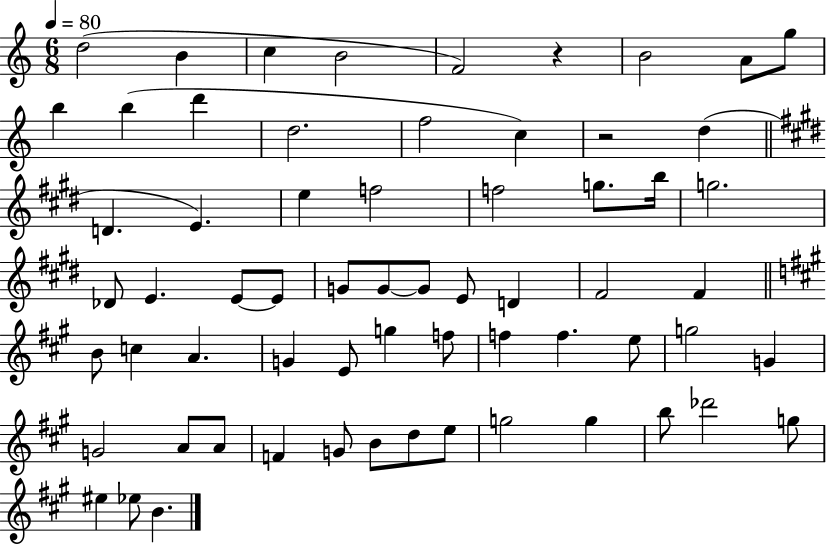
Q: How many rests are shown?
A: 2